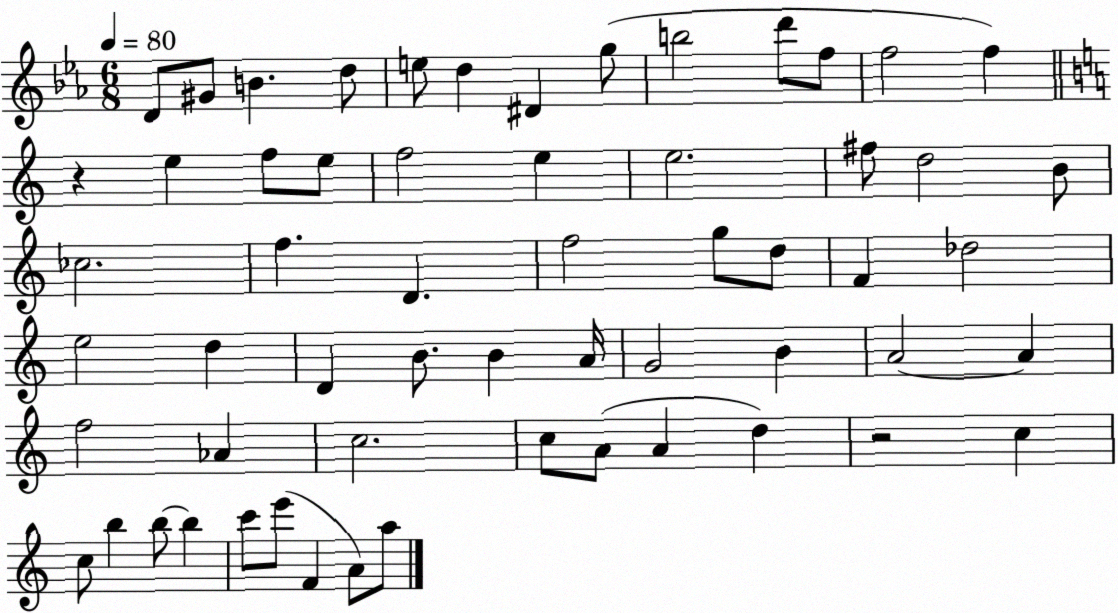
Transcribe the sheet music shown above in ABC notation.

X:1
T:
M:6/8
L:1/8
Q:1/4=80
K:Eb
D ^G =B3 d | =e d2 ^D2 (g | =b4 d' f | f4 f2) ||
K:C
z2 e2 f e | f4 e2 | e6 | ^f d4 B |
_c6 | f3 D3 | f4 g d | F2 _d4 |
e4 d2 | D2 B3/2 B2 A/2 | G4 B2 | A4- A2 |
f4 _A2 | c6 | c (A A2 d2) | z4 c2 |
c b2 b- b2 | c' (e' F2 A) a |]